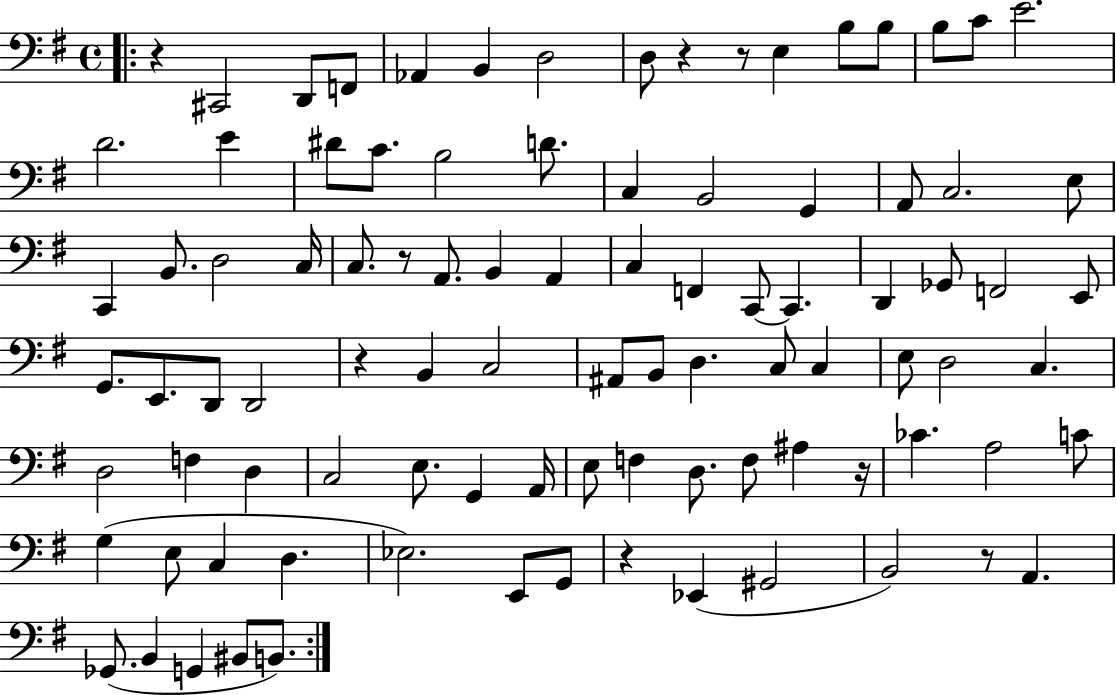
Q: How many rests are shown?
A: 8